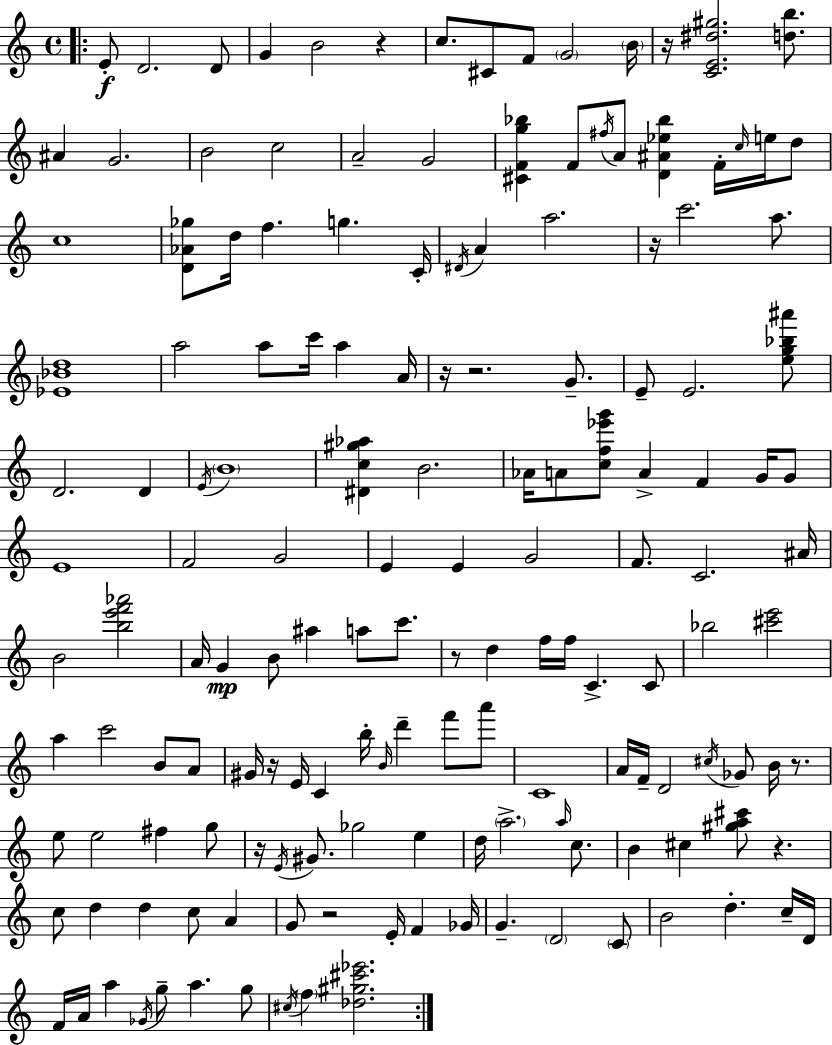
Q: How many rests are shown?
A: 11